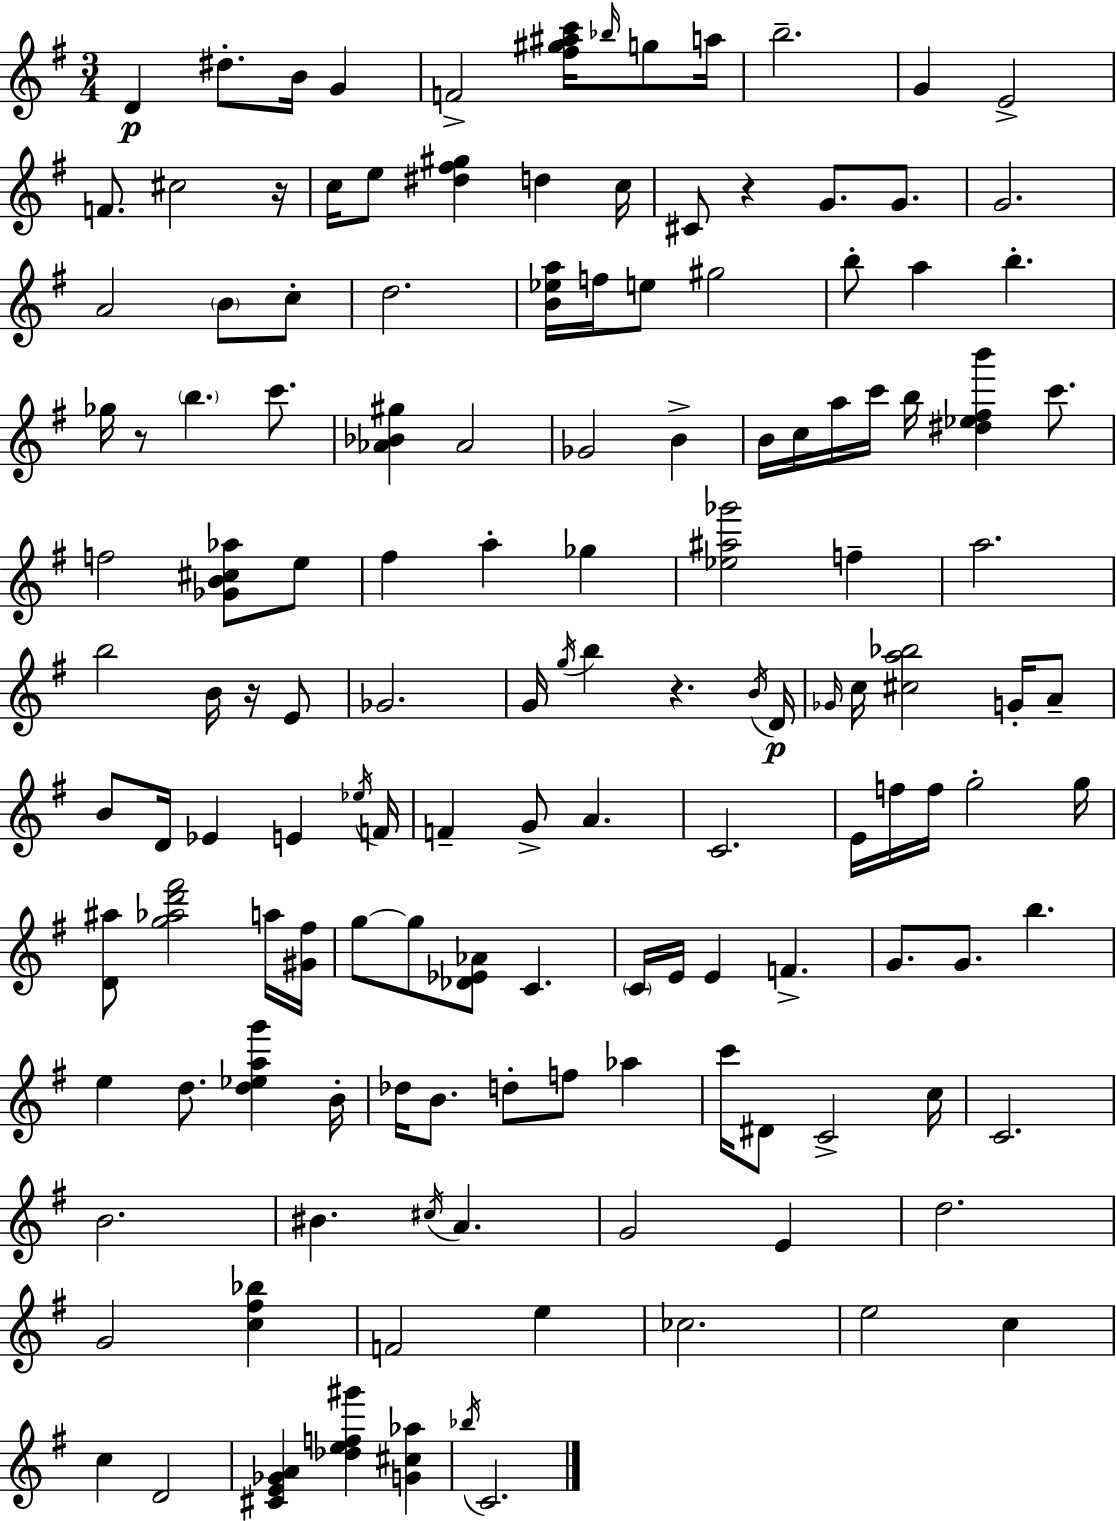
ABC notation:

X:1
T:
M:3/4
L:1/8
K:G
!p!D2 .^d3/2 B/2 G2 | !accent!=F4 [^f^g^ac']/2 {_b/2} =g =a/2 | !tenuto!b6 | G2 !accent!E4 |
=F3/2 ^c4 z/2 | c/2 e [^df^g]2 =d2 c/2 | ^C z2 G3/2 G3/2 | G6 |
A4 B .c | d6 | [B_ea]/2 =f/2 =e ^g4 | .b a2 .b3 |
_g/2 z b3 c'3/2 | [_A_B^g]2 _A4 | _G4 !accent!B2 | B/2 c/2 a/2 c'/2 b/2 [^d_efb']2 c'3/2 |
=f4 [_GB^c_a] e | f2 .a2 _g2 | [_e^a_g']4 !tenuto!=f2 | a6 |
b4 B/2 z/2 E | _G6 | G/2 {/g/2} b2 z3 {/B/2} !p!D/2 | {_G/2} c/2 [^ca_b]4 .=G/2 !tenuto!A |
B D/2 _E2 =E2 {/_e/2} =F/2 | !tenuto!=F2 !accent!G A3 | C6 | E/2 =f/2 =f/2 .g4 g/2 |
[D^a] [g_ad'f']4 =a/2 [^Gf]/2 | g- g [_D_E_A] C3 | C/2 E/2 E2 !accent!=F3 | G3/2 G3/2 b3 |
e2 d3/2 [d_eag']2 .B/2 | _d/2 B3/2 .=d =f _a2 | c'/2 ^D !accent!C4 c/2 | C6 |
B6 | ^B3 {/^c/2} A3 | G4 E2 | d6 |
G4 [cf_b]2 | =F4 e2 | _c6 | e4 c2 |
c2 D4 | [^CE_GA]2 [_de=f^g']2 [=G^c_a]2 | {/_b/2} C6 |]